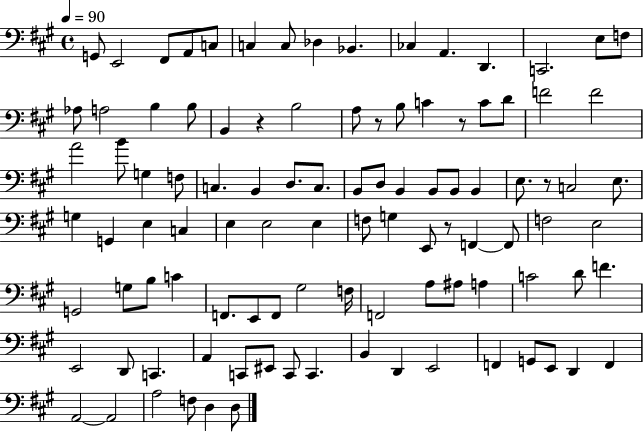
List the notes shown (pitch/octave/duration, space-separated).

G2/e E2/h F#2/e A2/e C3/e C3/q C3/e Db3/q Bb2/q. Cb3/q A2/q. D2/q. C2/h. E3/e F3/e Ab3/e A3/h B3/q B3/e B2/q R/q B3/h A3/e R/e B3/e C4/q R/e C4/e D4/e F4/h F4/h A4/h B4/e G3/q F3/e C3/q. B2/q D3/e. C3/e. B2/e D3/e B2/q B2/e B2/e B2/q E3/e. R/e C3/h E3/e. G3/q G2/q E3/q C3/q E3/q E3/h E3/q F3/e G3/q E2/e R/e F2/q F2/e F3/h E3/h G2/h G3/e B3/e C4/q F2/e. E2/e F2/e G#3/h F3/s F2/h A3/e A#3/e A3/q C4/h D4/e F4/q. E2/h D2/e C2/q. A2/q C2/e E#2/e C2/e C2/q. B2/q D2/q E2/h F2/q G2/e E2/e D2/q F2/q A2/h A2/h A3/h F3/e D3/q D3/e